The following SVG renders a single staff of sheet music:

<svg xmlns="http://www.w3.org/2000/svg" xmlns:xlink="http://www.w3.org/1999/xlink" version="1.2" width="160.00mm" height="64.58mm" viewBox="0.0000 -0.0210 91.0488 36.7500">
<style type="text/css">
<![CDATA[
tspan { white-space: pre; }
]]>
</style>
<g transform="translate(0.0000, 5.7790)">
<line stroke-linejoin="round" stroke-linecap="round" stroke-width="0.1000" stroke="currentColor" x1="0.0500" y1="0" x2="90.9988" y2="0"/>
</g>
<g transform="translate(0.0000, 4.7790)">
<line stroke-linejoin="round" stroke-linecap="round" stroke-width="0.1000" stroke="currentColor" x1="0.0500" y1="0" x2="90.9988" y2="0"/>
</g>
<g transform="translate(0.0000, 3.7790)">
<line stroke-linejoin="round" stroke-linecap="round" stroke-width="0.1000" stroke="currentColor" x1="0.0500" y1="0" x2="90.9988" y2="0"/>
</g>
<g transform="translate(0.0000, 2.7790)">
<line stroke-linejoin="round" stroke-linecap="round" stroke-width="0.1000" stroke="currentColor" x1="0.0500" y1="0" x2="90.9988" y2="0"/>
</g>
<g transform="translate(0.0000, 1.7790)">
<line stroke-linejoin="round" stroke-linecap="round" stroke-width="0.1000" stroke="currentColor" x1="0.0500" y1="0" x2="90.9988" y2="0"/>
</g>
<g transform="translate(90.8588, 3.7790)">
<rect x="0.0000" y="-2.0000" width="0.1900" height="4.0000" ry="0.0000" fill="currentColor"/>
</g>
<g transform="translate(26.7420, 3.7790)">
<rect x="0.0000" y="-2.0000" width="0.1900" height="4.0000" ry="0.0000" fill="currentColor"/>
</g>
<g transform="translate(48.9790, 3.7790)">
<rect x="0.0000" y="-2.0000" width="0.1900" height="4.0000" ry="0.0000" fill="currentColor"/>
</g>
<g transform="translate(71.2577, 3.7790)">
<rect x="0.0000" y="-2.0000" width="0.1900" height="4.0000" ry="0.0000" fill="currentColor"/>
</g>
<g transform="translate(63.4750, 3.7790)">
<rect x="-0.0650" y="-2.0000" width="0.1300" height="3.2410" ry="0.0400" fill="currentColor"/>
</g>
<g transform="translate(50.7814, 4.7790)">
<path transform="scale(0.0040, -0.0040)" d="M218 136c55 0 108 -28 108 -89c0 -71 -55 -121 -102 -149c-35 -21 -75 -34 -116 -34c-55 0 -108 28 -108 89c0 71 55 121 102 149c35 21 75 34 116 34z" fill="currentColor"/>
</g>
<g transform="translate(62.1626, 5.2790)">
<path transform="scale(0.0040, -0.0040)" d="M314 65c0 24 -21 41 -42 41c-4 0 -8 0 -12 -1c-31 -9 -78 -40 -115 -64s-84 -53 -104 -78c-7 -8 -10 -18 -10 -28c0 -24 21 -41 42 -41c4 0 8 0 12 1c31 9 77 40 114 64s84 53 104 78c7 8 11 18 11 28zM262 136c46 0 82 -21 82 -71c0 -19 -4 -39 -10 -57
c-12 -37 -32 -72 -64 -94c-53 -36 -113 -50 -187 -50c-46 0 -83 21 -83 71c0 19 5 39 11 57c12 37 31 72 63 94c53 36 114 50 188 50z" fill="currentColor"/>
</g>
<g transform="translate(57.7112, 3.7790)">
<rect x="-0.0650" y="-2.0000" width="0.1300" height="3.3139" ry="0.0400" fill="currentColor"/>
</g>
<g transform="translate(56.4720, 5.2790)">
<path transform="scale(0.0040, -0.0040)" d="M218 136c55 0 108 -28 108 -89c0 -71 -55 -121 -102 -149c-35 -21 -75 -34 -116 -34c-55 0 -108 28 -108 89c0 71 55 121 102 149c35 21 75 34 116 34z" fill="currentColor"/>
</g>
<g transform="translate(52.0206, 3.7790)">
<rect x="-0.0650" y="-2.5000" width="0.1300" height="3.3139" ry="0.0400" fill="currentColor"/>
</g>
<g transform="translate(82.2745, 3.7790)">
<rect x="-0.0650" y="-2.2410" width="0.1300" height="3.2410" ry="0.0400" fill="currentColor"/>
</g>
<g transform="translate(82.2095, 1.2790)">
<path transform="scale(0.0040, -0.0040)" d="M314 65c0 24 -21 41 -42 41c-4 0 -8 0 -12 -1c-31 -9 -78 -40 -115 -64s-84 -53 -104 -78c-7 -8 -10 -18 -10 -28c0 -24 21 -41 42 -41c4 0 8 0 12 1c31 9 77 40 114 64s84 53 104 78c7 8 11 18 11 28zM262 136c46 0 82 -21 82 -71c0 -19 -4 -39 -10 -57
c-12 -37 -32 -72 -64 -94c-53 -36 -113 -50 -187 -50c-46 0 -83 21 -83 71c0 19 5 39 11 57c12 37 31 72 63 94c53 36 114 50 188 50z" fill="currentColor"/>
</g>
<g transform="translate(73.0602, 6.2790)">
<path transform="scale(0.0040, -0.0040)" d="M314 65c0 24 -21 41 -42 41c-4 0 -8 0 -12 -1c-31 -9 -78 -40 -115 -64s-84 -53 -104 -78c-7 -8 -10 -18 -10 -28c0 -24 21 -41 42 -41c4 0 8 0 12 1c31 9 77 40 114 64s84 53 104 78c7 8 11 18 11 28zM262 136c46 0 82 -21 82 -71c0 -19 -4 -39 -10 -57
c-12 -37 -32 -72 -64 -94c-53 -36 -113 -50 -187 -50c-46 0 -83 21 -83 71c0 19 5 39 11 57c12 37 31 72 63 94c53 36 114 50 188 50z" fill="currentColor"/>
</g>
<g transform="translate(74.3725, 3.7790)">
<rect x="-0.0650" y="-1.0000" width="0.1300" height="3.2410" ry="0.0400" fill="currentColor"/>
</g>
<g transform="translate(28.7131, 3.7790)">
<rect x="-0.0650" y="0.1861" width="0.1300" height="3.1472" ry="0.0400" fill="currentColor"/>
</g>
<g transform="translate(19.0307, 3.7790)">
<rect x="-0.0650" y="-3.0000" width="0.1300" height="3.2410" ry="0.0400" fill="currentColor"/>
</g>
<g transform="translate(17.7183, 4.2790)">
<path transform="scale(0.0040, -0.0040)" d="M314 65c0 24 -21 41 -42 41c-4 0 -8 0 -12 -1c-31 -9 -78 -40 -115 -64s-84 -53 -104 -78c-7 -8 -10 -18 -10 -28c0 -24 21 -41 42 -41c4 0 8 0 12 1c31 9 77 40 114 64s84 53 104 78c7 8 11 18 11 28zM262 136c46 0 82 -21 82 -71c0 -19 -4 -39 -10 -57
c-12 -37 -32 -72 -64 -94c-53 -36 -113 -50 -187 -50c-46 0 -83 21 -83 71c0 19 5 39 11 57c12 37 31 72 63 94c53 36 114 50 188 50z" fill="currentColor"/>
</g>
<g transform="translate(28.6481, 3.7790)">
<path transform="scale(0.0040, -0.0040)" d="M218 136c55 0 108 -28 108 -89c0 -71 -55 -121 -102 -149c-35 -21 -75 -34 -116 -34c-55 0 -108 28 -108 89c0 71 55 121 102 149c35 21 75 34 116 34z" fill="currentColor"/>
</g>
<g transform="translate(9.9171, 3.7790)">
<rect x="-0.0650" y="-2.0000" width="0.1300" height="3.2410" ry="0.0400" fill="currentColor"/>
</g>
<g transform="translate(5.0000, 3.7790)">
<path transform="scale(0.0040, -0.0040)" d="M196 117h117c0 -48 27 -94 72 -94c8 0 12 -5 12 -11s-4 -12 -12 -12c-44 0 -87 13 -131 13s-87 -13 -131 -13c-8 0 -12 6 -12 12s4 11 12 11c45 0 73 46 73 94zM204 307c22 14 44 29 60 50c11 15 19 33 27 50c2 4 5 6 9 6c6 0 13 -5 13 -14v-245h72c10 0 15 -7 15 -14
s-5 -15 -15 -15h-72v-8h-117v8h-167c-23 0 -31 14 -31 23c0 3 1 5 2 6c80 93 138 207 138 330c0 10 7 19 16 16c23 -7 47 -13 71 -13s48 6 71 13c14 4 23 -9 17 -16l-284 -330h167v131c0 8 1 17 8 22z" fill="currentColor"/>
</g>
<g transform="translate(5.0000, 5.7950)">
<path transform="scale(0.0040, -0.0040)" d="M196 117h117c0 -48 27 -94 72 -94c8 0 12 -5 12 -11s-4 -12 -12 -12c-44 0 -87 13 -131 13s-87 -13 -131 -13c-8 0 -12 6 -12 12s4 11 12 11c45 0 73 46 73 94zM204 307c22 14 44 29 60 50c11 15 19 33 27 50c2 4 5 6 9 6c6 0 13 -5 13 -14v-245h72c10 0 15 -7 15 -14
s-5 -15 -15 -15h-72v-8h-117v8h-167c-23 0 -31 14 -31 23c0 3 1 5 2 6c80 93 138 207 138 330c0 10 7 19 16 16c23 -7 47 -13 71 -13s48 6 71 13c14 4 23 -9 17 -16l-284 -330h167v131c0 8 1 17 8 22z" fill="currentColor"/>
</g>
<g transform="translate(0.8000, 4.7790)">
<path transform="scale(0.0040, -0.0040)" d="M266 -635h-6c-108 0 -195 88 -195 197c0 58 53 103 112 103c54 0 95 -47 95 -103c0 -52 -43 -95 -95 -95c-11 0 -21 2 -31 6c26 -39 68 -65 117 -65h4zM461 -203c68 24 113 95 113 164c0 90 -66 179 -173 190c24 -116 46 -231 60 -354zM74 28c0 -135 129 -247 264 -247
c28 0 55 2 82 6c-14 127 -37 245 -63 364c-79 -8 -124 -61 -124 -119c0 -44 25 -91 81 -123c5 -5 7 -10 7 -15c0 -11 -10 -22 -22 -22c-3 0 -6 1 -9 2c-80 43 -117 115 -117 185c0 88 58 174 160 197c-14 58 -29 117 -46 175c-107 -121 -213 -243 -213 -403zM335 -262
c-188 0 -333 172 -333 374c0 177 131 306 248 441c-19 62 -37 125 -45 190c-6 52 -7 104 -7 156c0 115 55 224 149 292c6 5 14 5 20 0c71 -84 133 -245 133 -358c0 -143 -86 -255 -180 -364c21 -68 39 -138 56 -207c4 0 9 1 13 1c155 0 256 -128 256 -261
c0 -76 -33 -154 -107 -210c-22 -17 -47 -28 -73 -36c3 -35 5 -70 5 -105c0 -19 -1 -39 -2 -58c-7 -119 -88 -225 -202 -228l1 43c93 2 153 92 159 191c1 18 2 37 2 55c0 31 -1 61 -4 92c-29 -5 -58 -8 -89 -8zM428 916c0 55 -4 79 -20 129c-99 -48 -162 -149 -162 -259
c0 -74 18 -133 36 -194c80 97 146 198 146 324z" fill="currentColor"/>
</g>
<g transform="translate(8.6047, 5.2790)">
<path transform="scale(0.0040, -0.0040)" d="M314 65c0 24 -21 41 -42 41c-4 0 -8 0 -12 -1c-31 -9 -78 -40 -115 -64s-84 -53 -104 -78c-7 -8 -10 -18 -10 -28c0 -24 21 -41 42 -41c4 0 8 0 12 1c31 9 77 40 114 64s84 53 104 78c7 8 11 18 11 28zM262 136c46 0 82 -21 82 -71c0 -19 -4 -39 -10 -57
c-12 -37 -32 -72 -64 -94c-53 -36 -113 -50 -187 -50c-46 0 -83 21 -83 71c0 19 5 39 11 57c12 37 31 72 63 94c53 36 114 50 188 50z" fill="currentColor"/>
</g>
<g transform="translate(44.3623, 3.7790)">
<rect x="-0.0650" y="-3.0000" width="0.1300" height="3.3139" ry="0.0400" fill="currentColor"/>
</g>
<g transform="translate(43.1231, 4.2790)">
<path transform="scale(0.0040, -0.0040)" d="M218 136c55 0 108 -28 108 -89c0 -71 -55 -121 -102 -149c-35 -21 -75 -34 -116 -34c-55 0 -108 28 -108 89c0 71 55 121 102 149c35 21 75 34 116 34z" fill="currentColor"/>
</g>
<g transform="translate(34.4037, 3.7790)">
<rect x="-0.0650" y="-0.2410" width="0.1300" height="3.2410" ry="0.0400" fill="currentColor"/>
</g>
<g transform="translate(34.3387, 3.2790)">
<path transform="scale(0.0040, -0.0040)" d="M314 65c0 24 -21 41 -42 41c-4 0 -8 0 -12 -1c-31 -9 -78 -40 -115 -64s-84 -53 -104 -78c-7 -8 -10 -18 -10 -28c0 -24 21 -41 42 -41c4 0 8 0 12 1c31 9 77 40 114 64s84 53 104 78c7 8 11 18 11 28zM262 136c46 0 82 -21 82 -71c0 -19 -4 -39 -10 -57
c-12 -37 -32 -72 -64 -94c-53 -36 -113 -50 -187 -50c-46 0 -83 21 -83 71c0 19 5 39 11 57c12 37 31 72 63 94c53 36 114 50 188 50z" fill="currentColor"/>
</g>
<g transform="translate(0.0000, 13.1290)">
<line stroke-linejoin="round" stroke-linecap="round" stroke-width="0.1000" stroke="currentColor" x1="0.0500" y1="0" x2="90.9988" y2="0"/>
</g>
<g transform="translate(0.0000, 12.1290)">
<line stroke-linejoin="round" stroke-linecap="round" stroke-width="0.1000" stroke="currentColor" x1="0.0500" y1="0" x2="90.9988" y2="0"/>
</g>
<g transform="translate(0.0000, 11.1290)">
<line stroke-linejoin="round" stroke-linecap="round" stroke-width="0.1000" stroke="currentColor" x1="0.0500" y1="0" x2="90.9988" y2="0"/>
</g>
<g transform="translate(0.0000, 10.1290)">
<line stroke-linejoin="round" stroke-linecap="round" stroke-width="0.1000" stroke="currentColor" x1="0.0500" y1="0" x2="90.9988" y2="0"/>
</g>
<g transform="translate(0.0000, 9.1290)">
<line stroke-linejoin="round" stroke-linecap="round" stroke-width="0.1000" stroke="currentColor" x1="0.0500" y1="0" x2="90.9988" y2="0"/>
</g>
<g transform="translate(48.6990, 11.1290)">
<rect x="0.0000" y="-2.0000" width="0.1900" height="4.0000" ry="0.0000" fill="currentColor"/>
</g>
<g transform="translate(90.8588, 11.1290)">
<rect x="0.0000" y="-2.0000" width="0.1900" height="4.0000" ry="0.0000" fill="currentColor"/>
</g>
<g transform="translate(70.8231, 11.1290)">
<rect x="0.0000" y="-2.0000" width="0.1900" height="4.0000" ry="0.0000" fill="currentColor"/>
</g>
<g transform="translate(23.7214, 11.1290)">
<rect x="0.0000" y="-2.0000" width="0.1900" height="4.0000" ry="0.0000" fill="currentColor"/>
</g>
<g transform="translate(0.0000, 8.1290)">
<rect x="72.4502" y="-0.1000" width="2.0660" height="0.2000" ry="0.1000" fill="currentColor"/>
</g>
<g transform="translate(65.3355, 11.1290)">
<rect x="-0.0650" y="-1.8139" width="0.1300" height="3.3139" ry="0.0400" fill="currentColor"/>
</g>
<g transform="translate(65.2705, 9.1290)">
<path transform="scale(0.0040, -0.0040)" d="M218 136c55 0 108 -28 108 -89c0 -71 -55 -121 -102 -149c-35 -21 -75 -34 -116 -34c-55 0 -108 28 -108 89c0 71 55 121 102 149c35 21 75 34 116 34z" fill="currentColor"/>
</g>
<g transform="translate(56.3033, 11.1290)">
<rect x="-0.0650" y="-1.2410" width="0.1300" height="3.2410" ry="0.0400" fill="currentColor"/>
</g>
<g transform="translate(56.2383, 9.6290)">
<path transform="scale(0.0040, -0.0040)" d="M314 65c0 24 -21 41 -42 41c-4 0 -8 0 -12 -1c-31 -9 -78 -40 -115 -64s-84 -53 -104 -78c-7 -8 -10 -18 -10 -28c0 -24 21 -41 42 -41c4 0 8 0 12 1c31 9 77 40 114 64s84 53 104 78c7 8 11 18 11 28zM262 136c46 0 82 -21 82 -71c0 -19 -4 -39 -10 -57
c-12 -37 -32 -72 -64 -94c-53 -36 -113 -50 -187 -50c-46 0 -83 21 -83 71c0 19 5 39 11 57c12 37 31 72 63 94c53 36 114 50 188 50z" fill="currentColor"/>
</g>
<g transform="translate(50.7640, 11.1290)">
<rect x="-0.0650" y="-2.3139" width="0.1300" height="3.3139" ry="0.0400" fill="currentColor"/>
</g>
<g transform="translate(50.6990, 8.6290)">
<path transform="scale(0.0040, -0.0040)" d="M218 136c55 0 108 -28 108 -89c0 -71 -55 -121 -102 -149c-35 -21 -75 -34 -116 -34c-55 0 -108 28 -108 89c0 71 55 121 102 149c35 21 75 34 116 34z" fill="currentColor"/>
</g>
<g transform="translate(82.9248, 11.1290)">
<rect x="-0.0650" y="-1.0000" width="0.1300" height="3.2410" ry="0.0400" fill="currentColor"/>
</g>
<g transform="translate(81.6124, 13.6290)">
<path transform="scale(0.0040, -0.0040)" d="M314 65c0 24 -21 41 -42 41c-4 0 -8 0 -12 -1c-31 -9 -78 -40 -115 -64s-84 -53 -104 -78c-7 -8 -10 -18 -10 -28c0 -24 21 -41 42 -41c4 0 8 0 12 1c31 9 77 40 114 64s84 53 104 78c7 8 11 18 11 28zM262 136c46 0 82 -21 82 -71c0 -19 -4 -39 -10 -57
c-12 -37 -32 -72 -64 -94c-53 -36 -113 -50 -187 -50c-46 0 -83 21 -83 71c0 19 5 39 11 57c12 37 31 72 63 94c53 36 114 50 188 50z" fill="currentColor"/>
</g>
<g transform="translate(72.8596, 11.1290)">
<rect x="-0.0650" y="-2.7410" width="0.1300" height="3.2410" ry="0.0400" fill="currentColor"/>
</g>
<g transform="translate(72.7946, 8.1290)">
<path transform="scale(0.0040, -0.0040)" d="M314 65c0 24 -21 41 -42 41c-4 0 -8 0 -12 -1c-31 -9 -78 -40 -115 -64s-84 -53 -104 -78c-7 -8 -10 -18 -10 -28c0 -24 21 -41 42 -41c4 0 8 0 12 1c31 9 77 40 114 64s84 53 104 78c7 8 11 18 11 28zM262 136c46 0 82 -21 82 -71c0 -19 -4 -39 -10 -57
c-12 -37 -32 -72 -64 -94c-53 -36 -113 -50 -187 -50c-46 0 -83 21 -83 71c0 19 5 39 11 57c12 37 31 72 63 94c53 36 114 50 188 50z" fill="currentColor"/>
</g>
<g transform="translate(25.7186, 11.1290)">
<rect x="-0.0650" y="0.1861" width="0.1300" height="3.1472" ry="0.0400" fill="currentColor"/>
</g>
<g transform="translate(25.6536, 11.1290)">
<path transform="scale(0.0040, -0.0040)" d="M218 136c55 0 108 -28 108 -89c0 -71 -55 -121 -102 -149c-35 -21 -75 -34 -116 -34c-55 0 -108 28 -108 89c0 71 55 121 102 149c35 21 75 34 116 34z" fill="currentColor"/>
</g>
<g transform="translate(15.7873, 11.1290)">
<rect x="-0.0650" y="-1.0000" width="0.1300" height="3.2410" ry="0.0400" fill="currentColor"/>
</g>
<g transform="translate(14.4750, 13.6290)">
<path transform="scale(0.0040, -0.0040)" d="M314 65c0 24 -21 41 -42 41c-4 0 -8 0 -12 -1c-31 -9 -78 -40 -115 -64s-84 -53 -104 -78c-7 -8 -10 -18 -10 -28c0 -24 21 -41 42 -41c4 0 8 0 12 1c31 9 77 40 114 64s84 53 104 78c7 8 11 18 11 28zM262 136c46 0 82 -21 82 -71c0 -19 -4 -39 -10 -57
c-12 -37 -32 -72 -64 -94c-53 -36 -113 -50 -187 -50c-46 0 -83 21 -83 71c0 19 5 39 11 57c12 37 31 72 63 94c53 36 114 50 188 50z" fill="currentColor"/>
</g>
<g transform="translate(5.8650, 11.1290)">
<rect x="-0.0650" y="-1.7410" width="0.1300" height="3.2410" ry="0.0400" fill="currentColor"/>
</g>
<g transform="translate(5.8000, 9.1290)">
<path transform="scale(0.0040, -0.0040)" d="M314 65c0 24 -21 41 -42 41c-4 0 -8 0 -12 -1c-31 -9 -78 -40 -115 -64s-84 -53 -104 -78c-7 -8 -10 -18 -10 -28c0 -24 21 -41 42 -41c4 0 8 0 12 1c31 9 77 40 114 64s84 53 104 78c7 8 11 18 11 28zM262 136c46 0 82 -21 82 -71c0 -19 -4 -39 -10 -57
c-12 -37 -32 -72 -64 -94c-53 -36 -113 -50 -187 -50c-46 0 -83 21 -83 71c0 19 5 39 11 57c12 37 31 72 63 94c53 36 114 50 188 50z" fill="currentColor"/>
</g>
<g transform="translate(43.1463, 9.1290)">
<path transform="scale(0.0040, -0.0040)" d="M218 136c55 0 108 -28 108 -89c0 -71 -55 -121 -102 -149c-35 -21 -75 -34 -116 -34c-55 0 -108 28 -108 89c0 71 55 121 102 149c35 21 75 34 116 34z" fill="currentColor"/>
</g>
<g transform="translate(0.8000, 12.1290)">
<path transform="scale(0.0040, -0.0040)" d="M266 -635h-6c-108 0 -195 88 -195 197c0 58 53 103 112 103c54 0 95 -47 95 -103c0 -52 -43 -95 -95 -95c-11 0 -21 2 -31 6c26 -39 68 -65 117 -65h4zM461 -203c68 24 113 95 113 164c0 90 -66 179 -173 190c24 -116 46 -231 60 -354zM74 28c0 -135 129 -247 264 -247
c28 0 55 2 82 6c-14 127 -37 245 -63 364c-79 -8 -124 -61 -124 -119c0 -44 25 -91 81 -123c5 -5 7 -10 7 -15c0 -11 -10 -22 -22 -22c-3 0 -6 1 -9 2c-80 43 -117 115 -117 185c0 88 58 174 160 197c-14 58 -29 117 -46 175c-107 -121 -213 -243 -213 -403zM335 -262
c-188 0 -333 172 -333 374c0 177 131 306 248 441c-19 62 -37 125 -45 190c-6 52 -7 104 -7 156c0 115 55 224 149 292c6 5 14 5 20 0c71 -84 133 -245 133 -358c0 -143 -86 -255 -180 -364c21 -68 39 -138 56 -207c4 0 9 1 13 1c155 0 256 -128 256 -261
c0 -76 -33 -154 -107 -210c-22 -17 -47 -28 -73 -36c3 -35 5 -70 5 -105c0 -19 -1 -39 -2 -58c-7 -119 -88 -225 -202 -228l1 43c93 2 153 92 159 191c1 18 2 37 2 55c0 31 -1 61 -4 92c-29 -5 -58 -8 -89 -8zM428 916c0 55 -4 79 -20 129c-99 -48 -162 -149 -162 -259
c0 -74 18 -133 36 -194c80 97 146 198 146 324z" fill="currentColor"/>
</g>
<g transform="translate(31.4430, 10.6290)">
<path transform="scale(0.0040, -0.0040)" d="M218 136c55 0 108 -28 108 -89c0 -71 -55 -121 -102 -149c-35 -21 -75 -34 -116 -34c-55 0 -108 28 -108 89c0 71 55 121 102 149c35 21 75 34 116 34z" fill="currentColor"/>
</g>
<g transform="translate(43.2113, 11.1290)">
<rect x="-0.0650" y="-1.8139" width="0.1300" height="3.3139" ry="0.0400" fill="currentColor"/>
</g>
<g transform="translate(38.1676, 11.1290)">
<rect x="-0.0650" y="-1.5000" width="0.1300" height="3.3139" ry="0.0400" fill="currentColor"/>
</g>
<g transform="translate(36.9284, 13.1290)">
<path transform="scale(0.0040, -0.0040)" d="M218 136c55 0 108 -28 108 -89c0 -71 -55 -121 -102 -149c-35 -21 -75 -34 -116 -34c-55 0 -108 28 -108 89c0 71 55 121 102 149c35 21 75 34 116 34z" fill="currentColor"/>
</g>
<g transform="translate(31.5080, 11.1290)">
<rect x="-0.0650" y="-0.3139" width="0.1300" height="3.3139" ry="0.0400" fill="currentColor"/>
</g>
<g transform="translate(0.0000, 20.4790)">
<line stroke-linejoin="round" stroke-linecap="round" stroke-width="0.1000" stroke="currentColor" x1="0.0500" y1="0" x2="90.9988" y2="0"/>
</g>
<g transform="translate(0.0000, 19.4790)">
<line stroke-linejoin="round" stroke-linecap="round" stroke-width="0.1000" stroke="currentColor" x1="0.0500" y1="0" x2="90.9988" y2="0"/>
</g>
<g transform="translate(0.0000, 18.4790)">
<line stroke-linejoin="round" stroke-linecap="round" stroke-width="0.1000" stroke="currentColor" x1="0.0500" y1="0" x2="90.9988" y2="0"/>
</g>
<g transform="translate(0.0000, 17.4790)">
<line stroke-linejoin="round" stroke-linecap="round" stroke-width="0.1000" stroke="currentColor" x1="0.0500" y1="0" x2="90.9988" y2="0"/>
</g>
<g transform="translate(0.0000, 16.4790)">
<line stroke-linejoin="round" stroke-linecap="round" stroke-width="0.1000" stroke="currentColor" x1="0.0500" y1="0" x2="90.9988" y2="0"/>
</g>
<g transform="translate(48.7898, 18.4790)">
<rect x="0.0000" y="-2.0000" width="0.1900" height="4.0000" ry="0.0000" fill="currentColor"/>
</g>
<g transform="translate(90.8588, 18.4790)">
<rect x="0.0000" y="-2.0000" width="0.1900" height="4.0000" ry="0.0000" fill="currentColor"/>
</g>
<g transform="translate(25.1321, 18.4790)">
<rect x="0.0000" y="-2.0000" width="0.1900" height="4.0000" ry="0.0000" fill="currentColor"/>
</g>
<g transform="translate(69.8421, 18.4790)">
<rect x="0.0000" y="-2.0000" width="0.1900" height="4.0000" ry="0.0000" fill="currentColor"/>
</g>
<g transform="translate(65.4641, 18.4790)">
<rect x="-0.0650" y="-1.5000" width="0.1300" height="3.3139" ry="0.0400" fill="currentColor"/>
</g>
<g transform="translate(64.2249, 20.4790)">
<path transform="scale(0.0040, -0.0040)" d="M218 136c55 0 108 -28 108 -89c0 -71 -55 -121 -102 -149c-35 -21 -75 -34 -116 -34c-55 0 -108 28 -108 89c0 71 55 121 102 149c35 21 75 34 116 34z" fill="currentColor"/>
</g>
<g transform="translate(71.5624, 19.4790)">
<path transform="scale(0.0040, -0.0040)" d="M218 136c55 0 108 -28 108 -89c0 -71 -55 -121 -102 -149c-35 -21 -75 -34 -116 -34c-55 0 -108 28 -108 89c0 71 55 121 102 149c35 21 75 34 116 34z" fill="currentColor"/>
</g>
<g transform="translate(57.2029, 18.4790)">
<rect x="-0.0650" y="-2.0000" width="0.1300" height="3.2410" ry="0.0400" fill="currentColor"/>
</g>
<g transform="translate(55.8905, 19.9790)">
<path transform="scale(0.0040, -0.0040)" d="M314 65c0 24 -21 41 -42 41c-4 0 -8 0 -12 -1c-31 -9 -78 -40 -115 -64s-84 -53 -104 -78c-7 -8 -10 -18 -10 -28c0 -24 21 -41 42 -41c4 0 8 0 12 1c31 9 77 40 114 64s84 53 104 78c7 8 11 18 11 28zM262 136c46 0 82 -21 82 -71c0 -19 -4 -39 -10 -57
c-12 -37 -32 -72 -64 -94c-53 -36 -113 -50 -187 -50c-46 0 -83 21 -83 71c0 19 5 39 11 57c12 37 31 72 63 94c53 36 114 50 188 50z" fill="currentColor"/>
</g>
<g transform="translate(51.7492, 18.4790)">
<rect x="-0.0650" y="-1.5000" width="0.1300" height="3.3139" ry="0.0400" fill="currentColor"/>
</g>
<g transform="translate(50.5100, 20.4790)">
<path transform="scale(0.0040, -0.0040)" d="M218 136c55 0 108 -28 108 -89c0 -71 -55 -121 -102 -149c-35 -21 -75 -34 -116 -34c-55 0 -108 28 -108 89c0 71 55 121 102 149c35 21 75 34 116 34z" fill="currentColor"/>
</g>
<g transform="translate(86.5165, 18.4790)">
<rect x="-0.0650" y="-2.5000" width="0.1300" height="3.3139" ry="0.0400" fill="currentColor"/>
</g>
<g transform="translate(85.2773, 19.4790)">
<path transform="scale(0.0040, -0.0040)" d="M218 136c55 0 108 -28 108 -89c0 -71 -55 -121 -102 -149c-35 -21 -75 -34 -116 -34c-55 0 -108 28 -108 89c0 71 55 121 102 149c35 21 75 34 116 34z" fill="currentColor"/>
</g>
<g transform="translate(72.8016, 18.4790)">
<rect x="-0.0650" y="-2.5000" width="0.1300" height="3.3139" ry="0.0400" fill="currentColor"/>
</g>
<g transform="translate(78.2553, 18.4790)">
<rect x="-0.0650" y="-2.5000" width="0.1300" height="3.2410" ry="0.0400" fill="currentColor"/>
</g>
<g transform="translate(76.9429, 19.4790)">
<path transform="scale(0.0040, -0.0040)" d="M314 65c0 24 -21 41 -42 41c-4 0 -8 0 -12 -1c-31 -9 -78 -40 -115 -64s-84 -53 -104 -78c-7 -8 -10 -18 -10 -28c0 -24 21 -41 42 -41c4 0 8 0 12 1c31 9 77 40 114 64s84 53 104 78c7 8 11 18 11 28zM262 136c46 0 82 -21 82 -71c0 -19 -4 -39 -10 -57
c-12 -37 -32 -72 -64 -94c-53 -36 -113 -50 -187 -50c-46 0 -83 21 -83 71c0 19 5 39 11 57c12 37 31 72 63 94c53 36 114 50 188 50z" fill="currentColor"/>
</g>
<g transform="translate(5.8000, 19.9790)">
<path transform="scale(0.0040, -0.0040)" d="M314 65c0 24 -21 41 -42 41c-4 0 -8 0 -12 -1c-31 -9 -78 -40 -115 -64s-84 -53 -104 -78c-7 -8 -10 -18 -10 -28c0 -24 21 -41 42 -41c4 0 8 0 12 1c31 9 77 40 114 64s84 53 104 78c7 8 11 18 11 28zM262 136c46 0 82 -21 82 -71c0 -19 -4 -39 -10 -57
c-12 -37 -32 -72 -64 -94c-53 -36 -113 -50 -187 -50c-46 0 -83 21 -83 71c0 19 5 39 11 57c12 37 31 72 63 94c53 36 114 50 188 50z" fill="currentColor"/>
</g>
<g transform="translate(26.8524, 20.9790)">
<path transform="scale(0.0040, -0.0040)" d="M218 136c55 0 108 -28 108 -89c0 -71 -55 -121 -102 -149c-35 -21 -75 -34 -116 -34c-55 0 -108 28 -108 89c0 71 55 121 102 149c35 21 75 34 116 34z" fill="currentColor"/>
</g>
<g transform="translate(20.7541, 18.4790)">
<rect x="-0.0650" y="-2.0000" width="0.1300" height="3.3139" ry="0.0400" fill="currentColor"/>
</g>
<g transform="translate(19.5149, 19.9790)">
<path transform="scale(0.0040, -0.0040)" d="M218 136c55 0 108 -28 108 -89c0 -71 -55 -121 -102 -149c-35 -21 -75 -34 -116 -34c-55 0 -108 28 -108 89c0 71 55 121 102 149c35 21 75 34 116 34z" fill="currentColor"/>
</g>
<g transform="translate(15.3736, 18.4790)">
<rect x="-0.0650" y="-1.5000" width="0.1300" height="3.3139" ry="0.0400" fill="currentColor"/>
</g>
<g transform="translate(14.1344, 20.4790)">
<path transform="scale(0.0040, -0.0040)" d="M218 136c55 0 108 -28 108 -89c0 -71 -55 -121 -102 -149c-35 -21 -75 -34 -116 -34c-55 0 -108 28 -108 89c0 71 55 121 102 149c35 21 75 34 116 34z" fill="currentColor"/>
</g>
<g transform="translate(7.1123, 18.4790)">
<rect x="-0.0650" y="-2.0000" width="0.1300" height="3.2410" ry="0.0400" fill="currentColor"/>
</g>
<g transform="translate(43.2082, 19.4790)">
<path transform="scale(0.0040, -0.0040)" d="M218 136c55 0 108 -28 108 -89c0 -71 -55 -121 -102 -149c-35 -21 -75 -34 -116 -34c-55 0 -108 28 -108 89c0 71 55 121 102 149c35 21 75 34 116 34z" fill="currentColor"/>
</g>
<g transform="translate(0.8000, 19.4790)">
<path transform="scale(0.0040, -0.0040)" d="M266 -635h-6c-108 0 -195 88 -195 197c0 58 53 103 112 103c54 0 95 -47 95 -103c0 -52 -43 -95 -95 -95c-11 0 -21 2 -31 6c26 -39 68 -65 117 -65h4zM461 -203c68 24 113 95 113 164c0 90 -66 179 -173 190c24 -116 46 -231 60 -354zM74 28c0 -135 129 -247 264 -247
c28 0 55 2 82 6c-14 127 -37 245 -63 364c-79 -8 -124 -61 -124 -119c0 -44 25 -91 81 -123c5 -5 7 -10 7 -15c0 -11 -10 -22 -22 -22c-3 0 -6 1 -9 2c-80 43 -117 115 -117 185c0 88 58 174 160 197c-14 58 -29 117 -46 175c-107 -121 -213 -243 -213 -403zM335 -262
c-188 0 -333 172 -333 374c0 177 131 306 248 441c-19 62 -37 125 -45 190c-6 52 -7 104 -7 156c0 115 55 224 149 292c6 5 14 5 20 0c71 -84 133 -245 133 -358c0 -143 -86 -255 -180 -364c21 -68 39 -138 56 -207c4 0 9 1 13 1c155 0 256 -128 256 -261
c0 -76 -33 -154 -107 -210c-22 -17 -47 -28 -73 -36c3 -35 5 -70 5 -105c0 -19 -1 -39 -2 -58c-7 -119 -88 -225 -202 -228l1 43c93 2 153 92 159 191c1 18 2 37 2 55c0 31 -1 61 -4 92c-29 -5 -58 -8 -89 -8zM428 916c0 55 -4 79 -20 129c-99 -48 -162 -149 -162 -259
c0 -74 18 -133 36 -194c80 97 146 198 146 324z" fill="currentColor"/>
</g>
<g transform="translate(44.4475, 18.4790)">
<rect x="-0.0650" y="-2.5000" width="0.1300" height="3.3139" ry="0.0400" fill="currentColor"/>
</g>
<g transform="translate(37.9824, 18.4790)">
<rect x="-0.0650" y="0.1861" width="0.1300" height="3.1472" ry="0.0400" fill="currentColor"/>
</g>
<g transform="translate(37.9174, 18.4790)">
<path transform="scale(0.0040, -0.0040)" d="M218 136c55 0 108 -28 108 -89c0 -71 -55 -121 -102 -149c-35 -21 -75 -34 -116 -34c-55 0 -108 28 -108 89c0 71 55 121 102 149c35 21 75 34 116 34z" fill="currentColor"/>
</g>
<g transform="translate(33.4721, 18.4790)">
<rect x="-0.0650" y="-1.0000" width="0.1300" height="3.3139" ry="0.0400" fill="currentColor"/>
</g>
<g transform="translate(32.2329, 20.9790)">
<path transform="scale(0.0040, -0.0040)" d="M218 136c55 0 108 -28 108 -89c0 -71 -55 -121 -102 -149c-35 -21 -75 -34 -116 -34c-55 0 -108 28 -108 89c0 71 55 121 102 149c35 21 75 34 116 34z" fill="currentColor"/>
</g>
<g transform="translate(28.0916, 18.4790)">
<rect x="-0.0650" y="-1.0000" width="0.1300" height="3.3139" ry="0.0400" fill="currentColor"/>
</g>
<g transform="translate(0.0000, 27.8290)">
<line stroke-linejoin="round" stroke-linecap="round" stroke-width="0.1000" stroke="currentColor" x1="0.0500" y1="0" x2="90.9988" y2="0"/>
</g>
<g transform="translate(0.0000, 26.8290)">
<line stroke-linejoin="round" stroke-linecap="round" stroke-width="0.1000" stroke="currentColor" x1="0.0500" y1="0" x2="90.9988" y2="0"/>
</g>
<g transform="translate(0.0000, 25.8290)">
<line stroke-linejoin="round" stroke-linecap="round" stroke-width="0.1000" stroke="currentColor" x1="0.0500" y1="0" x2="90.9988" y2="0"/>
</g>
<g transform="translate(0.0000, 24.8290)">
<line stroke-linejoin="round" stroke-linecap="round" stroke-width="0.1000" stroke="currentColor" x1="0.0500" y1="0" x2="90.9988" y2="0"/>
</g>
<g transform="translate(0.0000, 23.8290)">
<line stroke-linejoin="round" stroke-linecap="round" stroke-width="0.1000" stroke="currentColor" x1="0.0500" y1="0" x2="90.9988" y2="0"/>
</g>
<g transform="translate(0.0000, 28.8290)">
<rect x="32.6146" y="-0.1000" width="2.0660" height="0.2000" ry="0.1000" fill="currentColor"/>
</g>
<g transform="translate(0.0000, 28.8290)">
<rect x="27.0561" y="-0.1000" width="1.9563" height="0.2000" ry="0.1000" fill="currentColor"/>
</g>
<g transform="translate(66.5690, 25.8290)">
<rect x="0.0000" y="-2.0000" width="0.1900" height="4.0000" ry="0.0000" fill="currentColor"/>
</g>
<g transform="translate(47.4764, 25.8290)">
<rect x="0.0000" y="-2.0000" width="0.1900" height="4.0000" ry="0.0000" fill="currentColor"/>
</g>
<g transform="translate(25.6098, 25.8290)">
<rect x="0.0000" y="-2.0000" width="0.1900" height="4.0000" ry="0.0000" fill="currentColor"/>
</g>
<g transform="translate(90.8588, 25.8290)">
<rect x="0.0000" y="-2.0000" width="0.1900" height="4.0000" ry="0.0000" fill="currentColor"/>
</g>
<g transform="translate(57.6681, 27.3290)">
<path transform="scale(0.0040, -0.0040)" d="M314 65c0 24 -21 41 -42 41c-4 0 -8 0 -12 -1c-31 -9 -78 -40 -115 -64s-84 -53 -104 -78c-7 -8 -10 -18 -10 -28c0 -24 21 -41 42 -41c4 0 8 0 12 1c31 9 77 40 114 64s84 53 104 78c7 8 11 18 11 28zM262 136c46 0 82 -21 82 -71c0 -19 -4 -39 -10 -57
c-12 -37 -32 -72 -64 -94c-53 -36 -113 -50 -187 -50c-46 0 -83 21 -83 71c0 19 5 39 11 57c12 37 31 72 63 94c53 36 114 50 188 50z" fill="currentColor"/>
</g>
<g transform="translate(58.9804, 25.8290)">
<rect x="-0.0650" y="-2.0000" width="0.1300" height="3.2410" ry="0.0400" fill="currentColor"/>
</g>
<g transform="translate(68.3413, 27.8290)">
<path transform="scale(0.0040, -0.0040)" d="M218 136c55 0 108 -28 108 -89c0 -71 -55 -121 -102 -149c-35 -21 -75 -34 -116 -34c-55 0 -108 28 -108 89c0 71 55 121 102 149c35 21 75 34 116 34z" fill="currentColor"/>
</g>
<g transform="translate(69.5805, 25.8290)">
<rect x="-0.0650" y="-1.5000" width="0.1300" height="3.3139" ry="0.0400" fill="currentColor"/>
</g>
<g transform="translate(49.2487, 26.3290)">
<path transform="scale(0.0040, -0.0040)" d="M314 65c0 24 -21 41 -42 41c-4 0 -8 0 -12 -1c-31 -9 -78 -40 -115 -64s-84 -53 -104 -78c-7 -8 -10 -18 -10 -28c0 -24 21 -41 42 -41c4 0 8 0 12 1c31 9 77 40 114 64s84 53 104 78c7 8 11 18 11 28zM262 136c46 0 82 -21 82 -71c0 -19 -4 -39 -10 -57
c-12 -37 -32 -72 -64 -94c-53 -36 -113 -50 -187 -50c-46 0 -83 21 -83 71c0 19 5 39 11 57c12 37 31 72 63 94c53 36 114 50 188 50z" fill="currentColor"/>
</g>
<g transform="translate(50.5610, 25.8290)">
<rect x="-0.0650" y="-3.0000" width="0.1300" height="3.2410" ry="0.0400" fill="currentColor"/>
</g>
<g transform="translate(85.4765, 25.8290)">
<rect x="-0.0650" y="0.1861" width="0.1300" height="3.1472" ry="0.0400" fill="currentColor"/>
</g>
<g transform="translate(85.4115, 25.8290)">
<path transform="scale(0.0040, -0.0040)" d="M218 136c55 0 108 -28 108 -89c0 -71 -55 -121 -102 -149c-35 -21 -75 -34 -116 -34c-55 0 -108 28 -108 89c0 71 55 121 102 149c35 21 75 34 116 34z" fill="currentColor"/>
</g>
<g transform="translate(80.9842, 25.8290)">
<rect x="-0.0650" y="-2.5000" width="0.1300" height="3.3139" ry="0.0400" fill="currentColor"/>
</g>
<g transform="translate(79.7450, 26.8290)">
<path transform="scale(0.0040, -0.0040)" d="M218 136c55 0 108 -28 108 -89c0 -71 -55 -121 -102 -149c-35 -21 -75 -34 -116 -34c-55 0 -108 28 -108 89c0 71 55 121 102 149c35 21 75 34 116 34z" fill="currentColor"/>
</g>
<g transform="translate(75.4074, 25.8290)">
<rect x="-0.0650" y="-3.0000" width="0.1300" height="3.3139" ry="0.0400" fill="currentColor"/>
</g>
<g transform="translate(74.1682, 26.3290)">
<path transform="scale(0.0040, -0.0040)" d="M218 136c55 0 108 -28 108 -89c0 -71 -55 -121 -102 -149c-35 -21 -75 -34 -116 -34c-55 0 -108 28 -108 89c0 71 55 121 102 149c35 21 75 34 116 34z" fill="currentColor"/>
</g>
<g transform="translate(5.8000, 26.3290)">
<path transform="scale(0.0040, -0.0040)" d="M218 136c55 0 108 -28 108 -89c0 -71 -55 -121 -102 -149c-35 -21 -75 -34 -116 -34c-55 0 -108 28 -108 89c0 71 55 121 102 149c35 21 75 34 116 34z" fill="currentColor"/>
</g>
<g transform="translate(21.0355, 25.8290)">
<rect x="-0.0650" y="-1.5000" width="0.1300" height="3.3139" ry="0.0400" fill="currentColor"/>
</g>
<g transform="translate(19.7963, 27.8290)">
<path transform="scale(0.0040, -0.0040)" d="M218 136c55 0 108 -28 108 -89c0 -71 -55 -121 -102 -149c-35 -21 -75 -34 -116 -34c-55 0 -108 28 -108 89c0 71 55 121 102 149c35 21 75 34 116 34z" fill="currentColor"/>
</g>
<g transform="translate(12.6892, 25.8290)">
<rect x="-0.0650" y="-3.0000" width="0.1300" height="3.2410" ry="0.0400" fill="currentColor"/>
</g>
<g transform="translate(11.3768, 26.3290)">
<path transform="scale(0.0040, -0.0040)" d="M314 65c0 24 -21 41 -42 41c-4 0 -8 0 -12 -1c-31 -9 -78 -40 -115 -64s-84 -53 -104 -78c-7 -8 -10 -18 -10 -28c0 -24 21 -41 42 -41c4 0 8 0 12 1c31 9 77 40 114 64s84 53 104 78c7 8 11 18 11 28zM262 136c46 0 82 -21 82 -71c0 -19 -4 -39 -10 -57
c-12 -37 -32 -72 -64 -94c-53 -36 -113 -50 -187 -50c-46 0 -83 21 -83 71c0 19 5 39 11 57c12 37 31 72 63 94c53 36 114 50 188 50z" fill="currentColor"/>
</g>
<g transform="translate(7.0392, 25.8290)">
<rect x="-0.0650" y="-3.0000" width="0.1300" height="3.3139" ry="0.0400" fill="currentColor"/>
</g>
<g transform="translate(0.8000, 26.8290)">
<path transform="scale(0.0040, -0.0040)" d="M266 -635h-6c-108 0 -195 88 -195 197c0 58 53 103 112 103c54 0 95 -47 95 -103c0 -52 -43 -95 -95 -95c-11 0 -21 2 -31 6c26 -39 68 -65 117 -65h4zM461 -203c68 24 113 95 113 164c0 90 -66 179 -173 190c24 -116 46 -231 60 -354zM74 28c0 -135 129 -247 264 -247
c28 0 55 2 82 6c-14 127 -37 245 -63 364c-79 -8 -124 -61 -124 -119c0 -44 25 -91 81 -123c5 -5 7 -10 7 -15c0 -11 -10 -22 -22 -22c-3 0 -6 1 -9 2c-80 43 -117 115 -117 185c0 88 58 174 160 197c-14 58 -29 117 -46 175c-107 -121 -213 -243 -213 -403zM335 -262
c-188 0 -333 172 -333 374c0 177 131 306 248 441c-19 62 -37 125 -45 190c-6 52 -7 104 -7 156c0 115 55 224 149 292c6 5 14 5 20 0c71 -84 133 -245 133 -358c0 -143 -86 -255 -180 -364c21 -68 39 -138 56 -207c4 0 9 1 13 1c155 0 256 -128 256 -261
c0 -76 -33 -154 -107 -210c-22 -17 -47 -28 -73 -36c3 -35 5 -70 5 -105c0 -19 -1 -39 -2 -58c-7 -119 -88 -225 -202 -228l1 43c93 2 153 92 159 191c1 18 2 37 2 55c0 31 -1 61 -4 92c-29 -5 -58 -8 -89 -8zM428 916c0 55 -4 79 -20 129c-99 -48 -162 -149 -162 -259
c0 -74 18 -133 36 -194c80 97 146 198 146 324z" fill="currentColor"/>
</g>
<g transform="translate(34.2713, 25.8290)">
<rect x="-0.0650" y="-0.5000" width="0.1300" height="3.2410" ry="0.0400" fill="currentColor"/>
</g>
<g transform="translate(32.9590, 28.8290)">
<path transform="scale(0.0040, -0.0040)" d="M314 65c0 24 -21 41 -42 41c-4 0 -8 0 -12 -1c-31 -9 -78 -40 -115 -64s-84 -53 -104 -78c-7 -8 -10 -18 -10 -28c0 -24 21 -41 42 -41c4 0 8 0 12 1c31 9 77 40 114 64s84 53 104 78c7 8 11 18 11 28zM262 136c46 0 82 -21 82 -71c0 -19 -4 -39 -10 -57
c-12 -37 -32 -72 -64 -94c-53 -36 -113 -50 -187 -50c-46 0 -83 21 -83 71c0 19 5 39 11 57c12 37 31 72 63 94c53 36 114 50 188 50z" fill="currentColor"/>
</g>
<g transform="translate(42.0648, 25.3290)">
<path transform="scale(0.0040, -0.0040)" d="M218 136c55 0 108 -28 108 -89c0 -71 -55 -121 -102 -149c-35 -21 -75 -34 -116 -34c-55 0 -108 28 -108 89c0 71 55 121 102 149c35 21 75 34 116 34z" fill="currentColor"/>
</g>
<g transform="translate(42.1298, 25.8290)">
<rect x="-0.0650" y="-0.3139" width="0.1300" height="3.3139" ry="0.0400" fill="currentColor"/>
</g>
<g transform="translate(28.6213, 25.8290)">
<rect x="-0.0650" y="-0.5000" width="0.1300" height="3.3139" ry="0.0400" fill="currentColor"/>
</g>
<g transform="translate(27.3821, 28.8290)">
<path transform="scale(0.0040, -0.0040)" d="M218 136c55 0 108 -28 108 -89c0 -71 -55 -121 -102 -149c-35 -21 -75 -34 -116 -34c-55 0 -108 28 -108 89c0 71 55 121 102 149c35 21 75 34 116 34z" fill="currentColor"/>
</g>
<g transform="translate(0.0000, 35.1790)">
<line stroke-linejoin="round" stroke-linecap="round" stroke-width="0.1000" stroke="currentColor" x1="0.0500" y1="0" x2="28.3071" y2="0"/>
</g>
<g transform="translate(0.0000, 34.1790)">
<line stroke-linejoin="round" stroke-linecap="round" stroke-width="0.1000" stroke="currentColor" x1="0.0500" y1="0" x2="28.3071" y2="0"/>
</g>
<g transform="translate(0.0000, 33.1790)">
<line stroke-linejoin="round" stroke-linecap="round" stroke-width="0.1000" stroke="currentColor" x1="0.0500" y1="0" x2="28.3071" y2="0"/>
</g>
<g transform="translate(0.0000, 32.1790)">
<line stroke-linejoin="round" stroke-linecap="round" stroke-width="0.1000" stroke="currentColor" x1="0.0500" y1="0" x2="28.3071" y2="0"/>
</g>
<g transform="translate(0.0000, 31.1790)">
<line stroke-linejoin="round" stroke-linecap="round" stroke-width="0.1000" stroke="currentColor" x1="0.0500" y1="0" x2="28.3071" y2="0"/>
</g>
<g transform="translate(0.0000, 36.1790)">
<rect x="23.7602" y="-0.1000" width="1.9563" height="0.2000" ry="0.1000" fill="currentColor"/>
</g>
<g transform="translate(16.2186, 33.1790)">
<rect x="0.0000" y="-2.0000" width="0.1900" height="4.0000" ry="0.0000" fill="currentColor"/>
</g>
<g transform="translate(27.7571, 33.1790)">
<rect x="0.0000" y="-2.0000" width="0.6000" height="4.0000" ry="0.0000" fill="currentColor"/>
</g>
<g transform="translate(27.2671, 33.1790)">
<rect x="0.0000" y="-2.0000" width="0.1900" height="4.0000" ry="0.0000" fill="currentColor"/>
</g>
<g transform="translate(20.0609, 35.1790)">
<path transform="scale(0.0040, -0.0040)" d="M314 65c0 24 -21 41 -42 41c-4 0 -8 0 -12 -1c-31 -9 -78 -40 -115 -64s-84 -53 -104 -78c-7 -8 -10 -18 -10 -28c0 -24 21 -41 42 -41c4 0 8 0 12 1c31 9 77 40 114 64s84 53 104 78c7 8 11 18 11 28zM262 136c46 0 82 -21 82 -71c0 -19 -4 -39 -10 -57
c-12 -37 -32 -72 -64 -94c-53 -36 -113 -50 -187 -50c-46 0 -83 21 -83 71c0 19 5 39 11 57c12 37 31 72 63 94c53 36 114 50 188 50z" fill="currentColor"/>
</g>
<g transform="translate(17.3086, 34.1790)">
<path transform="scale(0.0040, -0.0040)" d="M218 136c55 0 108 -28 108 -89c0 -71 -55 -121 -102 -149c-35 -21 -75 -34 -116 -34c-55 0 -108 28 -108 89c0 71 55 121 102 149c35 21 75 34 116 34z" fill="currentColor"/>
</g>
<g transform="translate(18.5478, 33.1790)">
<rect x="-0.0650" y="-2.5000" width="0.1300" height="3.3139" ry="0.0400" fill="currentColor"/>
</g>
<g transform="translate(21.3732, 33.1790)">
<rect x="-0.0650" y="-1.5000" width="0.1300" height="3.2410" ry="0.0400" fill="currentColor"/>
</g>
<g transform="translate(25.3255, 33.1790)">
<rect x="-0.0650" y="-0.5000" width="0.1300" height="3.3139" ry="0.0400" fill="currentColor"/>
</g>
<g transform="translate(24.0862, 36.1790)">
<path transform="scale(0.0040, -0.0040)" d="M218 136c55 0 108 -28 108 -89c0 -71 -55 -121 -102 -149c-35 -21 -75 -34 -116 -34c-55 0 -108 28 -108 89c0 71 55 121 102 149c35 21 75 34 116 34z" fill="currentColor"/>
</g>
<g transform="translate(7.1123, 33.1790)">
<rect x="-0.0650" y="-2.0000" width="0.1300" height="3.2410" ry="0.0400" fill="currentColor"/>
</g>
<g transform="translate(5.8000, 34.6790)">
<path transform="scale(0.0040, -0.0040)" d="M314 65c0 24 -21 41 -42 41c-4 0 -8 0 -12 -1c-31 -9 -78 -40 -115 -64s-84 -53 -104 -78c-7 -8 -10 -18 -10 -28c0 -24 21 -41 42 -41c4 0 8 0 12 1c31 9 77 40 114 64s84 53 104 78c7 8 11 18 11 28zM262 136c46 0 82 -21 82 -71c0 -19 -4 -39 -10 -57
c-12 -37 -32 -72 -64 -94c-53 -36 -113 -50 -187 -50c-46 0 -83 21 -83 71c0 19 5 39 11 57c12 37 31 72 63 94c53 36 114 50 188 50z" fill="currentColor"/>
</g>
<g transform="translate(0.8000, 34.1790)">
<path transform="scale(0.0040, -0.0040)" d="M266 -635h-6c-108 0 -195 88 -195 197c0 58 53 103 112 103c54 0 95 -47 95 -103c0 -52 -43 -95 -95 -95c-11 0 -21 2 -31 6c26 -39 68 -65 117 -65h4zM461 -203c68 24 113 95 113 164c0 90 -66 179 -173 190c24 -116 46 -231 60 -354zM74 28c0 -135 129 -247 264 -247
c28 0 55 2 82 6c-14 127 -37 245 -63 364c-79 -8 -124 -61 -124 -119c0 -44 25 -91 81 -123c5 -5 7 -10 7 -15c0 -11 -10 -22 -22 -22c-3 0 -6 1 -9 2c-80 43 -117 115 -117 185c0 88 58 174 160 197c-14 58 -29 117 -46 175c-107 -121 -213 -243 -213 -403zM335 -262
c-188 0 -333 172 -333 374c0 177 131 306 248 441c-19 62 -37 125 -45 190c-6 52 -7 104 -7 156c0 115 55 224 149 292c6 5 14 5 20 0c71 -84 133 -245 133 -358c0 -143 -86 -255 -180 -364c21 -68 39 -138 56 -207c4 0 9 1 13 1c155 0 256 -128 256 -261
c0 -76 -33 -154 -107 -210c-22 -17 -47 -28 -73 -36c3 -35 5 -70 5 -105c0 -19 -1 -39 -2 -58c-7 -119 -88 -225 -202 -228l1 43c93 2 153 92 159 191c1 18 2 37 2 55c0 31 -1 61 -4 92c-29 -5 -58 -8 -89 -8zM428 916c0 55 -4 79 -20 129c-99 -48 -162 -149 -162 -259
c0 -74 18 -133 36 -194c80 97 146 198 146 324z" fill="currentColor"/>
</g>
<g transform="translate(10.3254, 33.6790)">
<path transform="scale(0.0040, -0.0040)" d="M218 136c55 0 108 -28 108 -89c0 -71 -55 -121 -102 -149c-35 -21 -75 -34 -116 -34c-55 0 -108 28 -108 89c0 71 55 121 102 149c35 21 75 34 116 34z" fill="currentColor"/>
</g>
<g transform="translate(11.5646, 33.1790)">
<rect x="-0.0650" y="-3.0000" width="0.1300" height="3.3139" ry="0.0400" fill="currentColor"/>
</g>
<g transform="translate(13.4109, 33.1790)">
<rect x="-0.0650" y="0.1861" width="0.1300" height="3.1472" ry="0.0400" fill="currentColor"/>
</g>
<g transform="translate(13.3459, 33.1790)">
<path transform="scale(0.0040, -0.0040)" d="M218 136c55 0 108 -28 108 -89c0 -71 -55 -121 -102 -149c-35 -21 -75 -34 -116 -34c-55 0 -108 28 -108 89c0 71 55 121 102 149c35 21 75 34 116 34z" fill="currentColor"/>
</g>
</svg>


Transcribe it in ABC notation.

X:1
T:
M:4/4
L:1/8
K:C
F4 A4 | B2 c4 A2 | G2 F2 F4 | D4 g4 |
f4 D4 | B2 c2 E2 f2 | g2 e4 f2 | a4 D4 |
F4 E2 F2 | D2 D2 B2 G2 | E2 F4 E2 | G2 G4 G2 |
A2 A4 E2 | C2 C4 c2 | A4 F4 | E2 A2 G2 B2 |
F4 A2 B2 | G2 E4 C2 |]